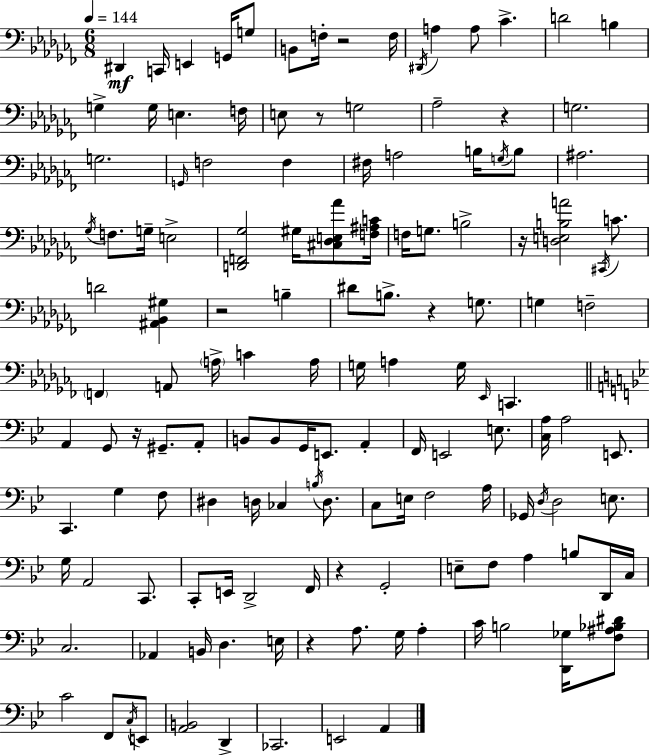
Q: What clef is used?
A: bass